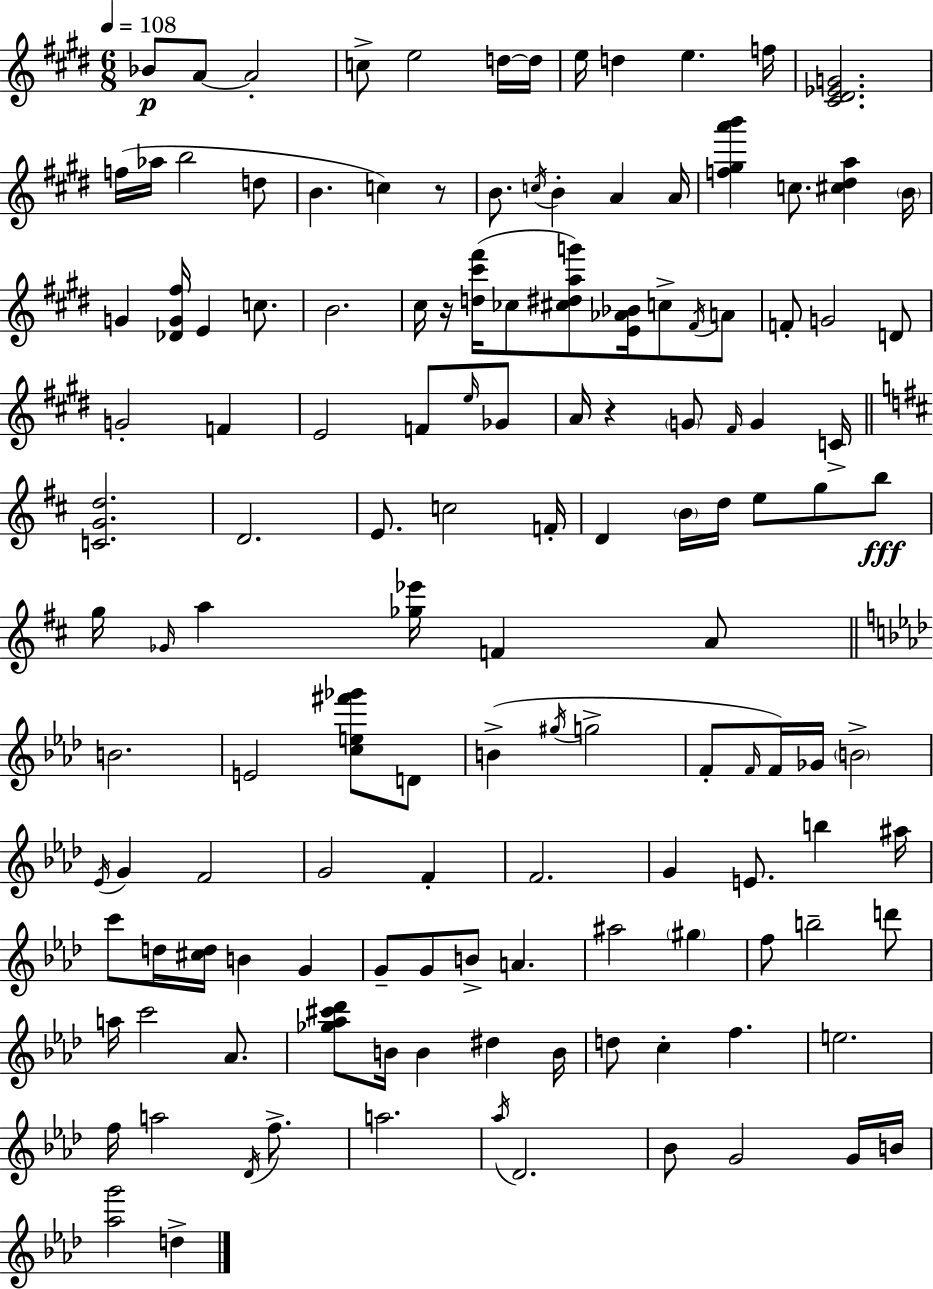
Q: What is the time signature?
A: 6/8